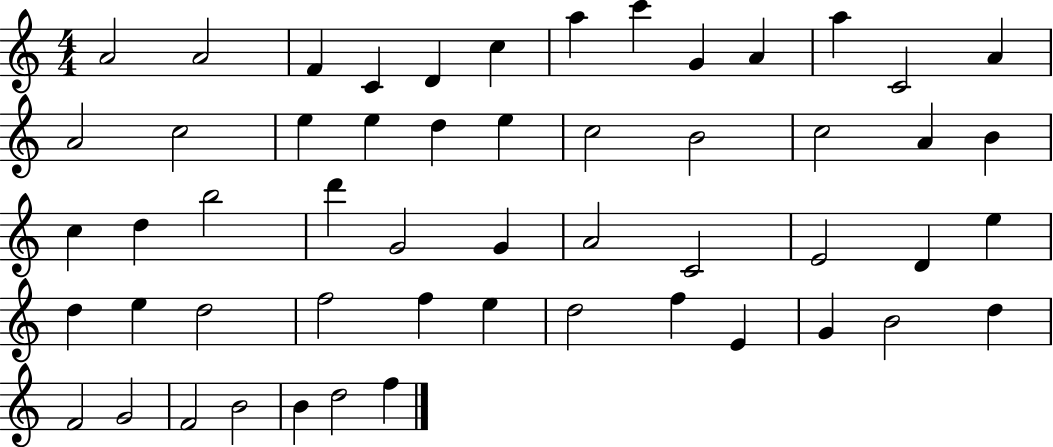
A4/h A4/h F4/q C4/q D4/q C5/q A5/q C6/q G4/q A4/q A5/q C4/h A4/q A4/h C5/h E5/q E5/q D5/q E5/q C5/h B4/h C5/h A4/q B4/q C5/q D5/q B5/h D6/q G4/h G4/q A4/h C4/h E4/h D4/q E5/q D5/q E5/q D5/h F5/h F5/q E5/q D5/h F5/q E4/q G4/q B4/h D5/q F4/h G4/h F4/h B4/h B4/q D5/h F5/q